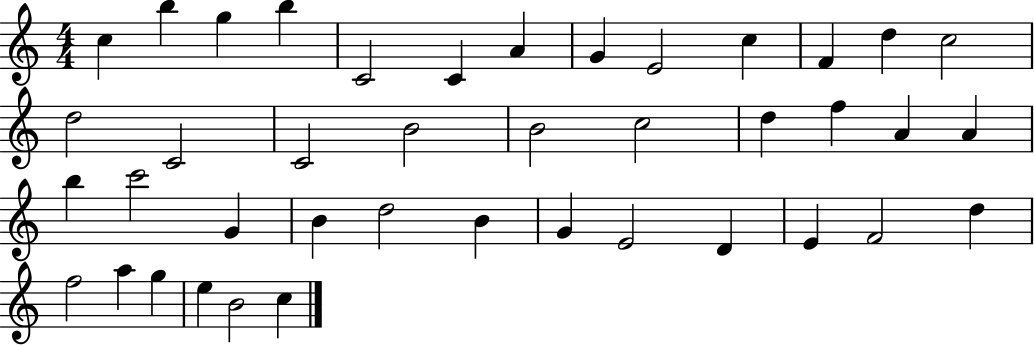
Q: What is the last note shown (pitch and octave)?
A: C5